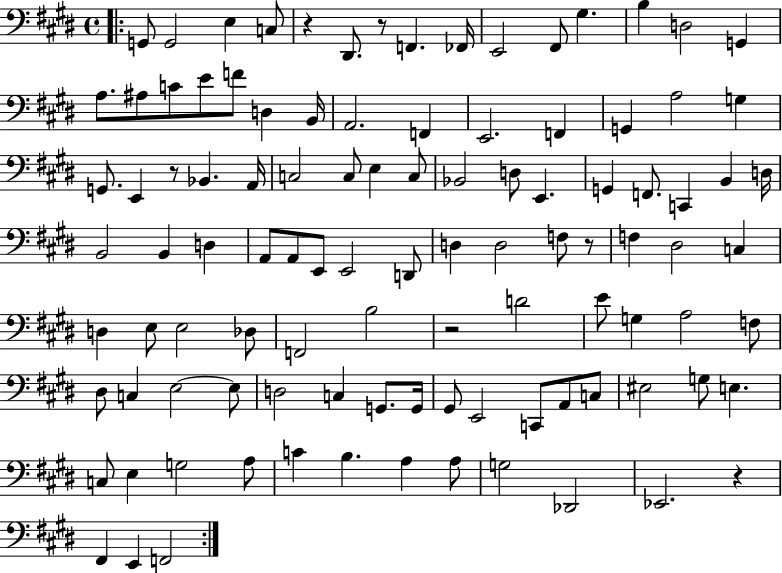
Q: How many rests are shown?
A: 6